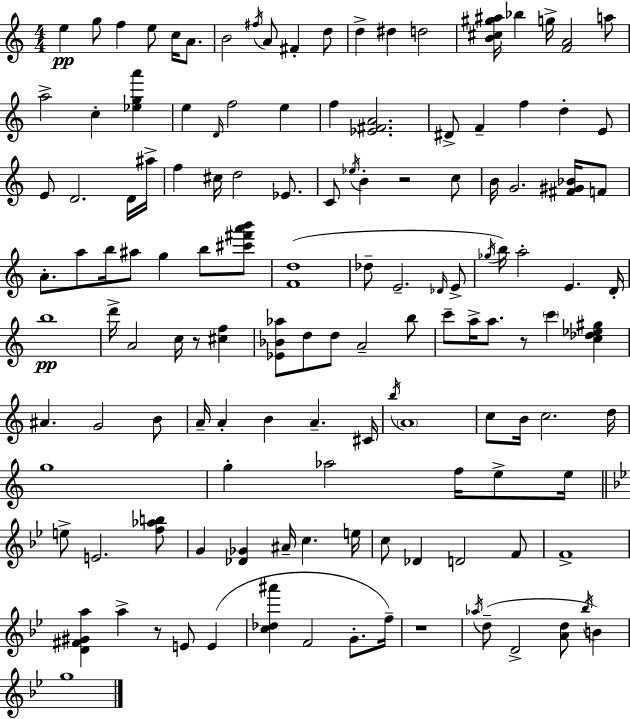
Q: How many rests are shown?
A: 5